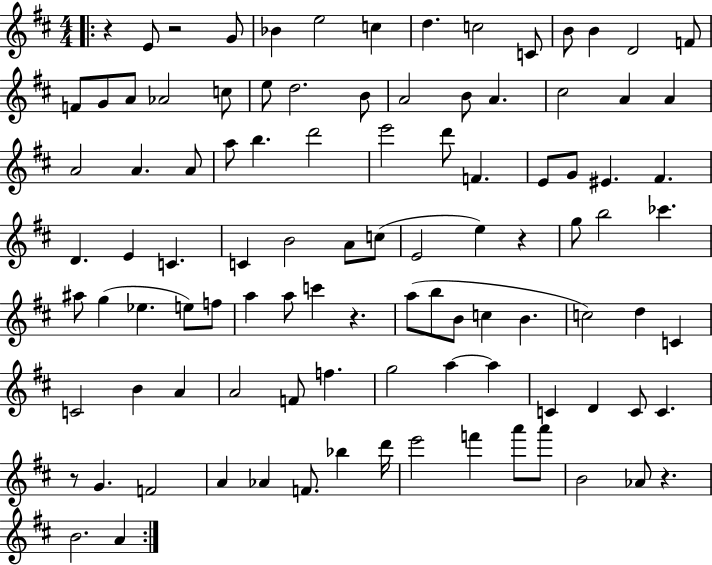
X:1
T:
M:4/4
L:1/8
K:D
|: z2 E z4 G | _B2 e4 =c2 | d3 =c4 =C | B B2 D4 =F |
=F G A _A4 =c | e d6 B | A4 B A3 | c4 A2 A2 |
A4 A3 A | a b3 d'4 | e'4 d' =F3 | E G ^E3 F3 |
D3 E2 =C3 | =C2 B4 A (=c | E4 e2) z2 | g b4 _c'3 |
^a (g2 _e3 =e) =f | a2 a =c'2 z3 | (a b B =c2 B3 | =c4) d2 =C2 |
=C4 B2 A2 | A4 =F =f3 | g4 a2- a2 | =C2 D2 =C =C3 |
z G3 =F4 | A2 _A2 =F3/2 _b2 d'/2 | e'4 =f'2 a' a' | B4 _A z3 |
B6 A2 :|